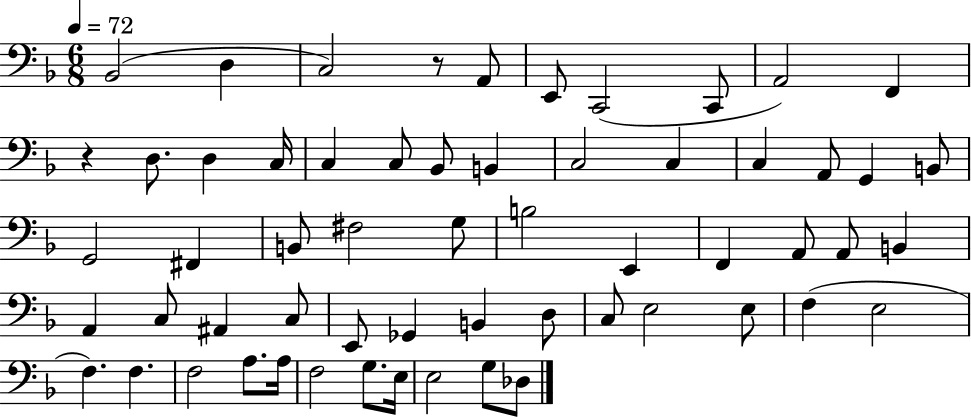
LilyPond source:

{
  \clef bass
  \numericTimeSignature
  \time 6/8
  \key f \major
  \tempo 4 = 72
  bes,2( d4 | c2) r8 a,8 | e,8 c,2( c,8 | a,2) f,4 | \break r4 d8. d4 c16 | c4 c8 bes,8 b,4 | c2 c4 | c4 a,8 g,4 b,8 | \break g,2 fis,4 | b,8 fis2 g8 | b2 e,4 | f,4 a,8 a,8 b,4 | \break a,4 c8 ais,4 c8 | e,8 ges,4 b,4 d8 | c8 e2 e8 | f4( e2 | \break f4.) f4. | f2 a8. a16 | f2 g8. e16 | e2 g8 des8 | \break \bar "|."
}